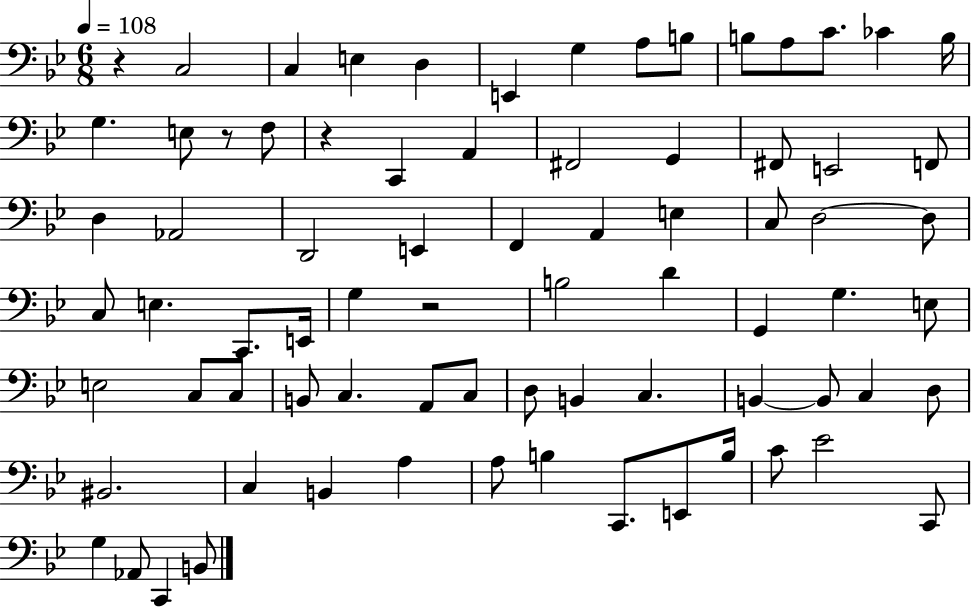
R/q C3/h C3/q E3/q D3/q E2/q G3/q A3/e B3/e B3/e A3/e C4/e. Cb4/q B3/s G3/q. E3/e R/e F3/e R/q C2/q A2/q F#2/h G2/q F#2/e E2/h F2/e D3/q Ab2/h D2/h E2/q F2/q A2/q E3/q C3/e D3/h D3/e C3/e E3/q. C2/e. E2/s G3/q R/h B3/h D4/q G2/q G3/q. E3/e E3/h C3/e C3/e B2/e C3/q. A2/e C3/e D3/e B2/q C3/q. B2/q B2/e C3/q D3/e B#2/h. C3/q B2/q A3/q A3/e B3/q C2/e. E2/e B3/s C4/e Eb4/h C2/e G3/q Ab2/e C2/q B2/e